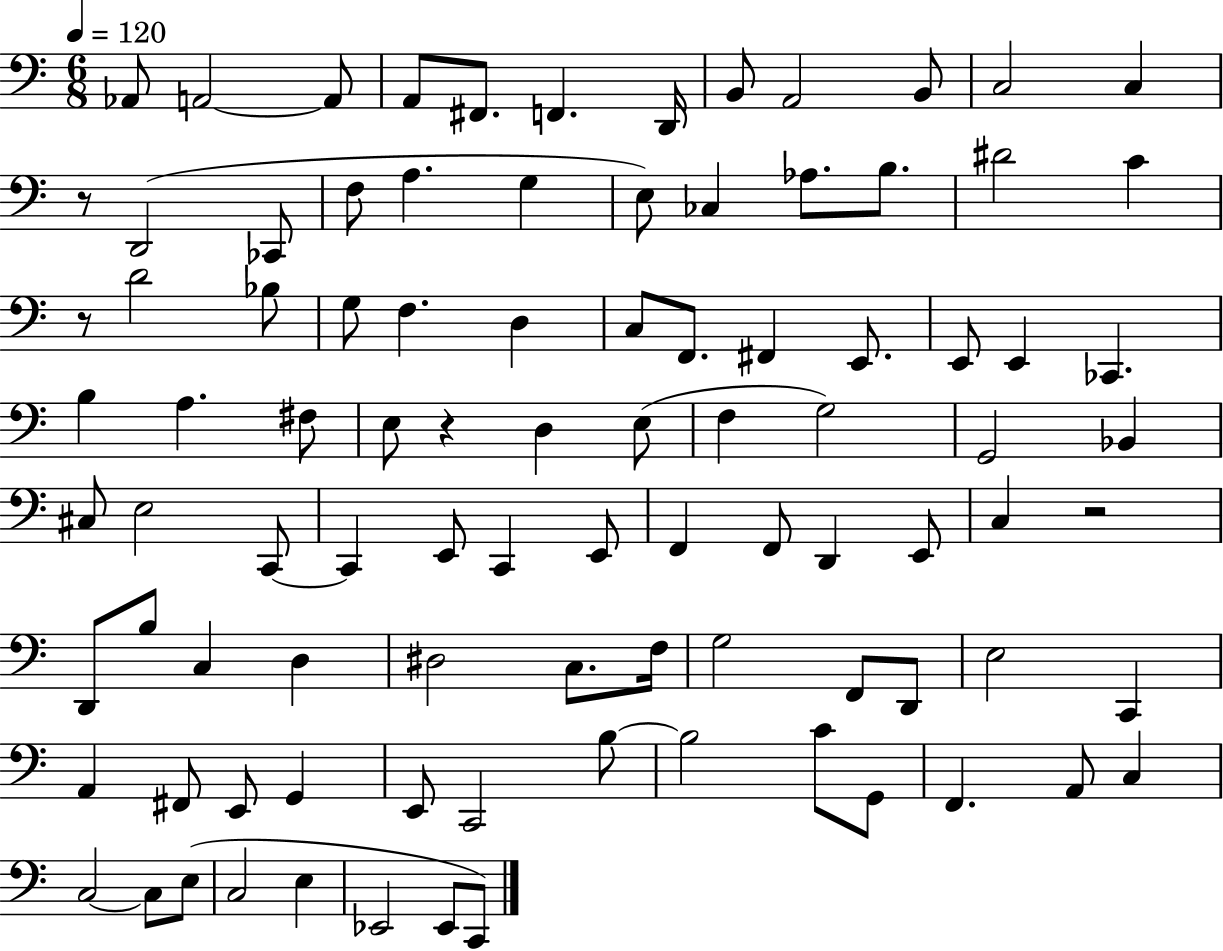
X:1
T:
M:6/8
L:1/8
Q:1/4=120
K:C clef=bass
_A,, =A,,4- =A,, | A,, ^F,,3/2 =F,,3 D,,/2 | B,, A,,4 B,, | C,4 C,2 |
z (D,,4 _C,, | F, A,3 G,2 | E,) _C,2 _A,3/2 B,3/2 | ^D4 C2 |
z D4 _B, | G, F,3 D,2 | C, F,,3/2 ^F,,2 E,,3/2 | E,, E,,2 _C,,3 |
B,2 A,3 ^F, | E, z2 D,2 (E, | F,2 G,4) | G,,4 _B,,2 |
^C, E,4 =C,,- | C,,2 E,, C,,2 E,, | F,,2 F,, D,,2 E,, | C,2 z4 |
D,, B, C,2 D,2 | ^D,4 C,3/2 F,/2 | G,4 F,, D,, | E,4 C,,2 |
A,,2 ^F,, E,, G,,2 | E,, C,,4 B,- | B,4 C G,, | F,,3 A,, C,2 |
C,4- C, (E, | C,4 E,2 | _E,,4 _E,, C,,) |]